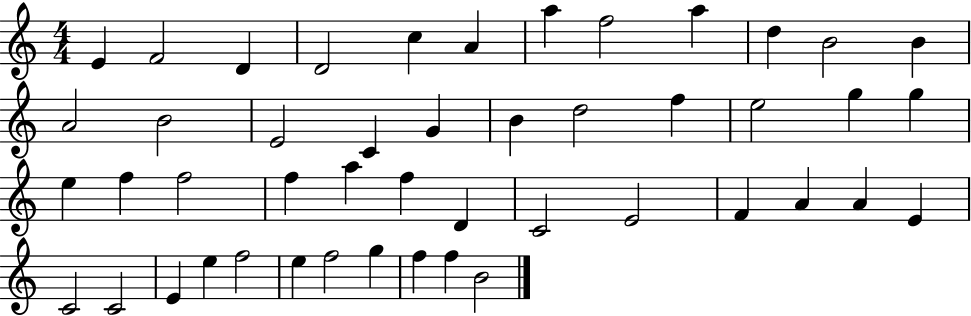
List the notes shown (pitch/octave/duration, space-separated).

E4/q F4/h D4/q D4/h C5/q A4/q A5/q F5/h A5/q D5/q B4/h B4/q A4/h B4/h E4/h C4/q G4/q B4/q D5/h F5/q E5/h G5/q G5/q E5/q F5/q F5/h F5/q A5/q F5/q D4/q C4/h E4/h F4/q A4/q A4/q E4/q C4/h C4/h E4/q E5/q F5/h E5/q F5/h G5/q F5/q F5/q B4/h